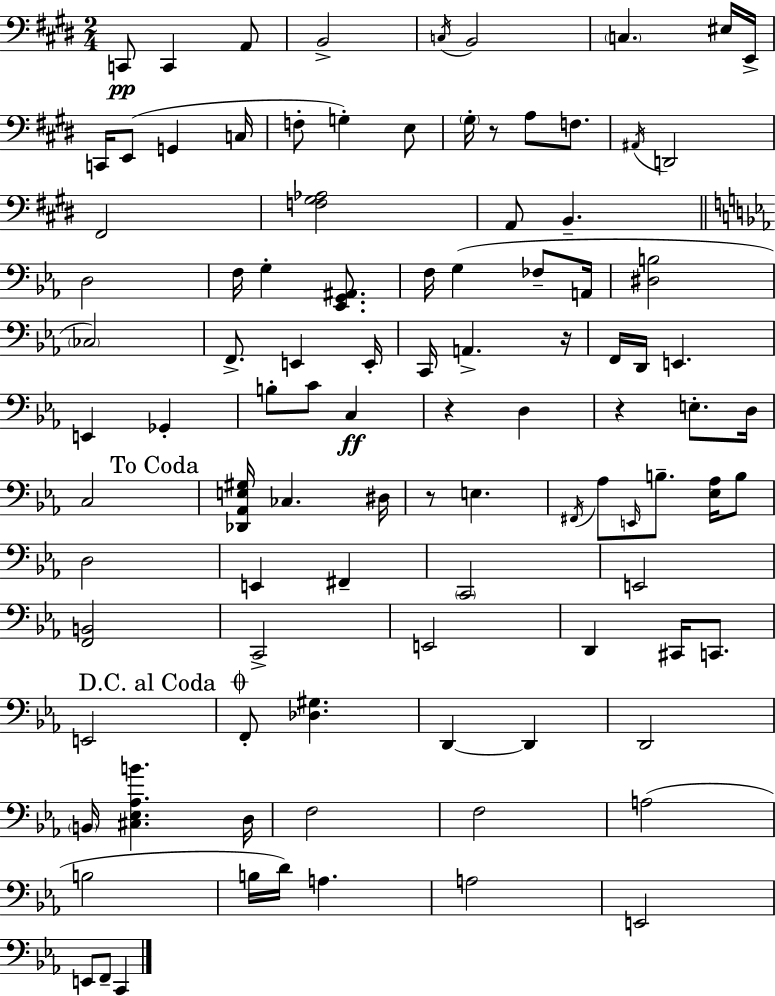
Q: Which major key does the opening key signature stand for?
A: E major